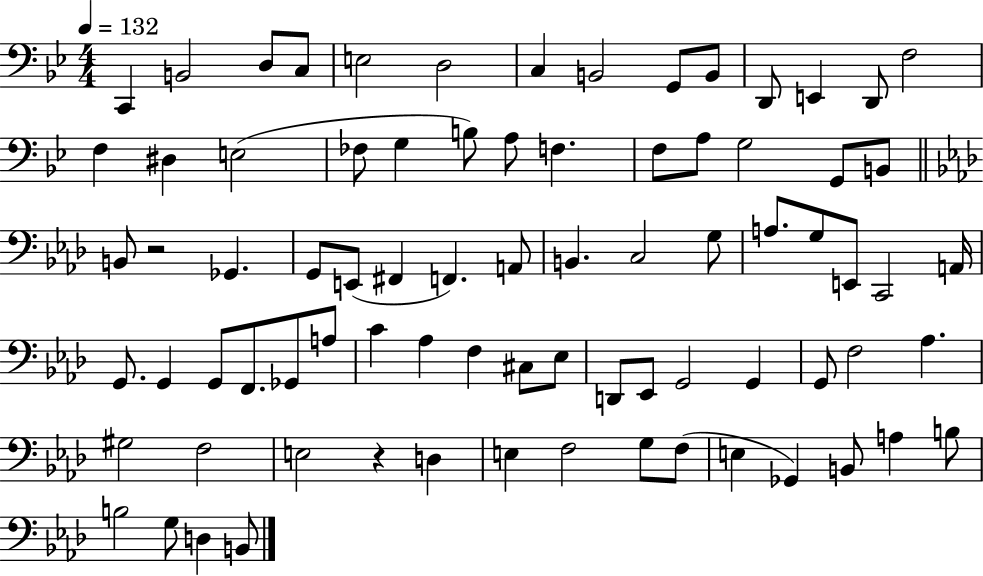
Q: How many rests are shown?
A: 2